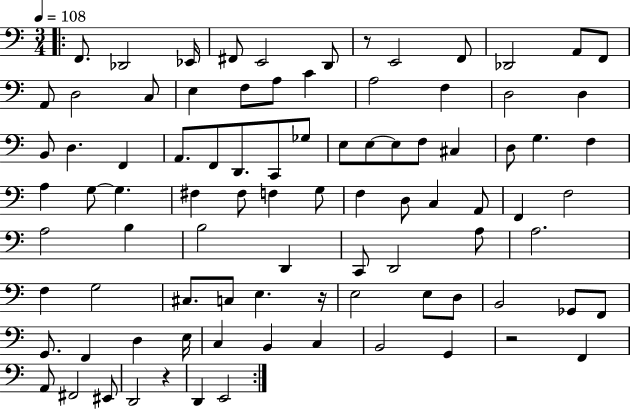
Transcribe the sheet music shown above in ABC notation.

X:1
T:
M:3/4
L:1/8
Q:1/4=108
K:C clef=bass
|: F,,3/2 _D,,4 _E,,/2 | ^F,, E,,4 D,, | z E,,4 F,, | _D,,4 A,, F,, |
A,, D,4 C, | E,2 F, A, C2 | A,4 F,2 | D,4 D,2 |
B,, D,3 F,,2 | A,,3/2 F,, D,,3/2 C,, _G, | E, E,- E, F, ^C,2 | D, G,3 F,2 |
A,2 G,- G,3 | ^F,2 ^F, =F,2 G, | F,2 D, C,2 A,, | F,,2 F,4 |
A,4 B,2 | B,4 D,,2 | C,, D,,4 A, | A,6 |
F,2 G,4 | ^C,3/2 =C, E,3 z/2 | E,4 E, D, | B,,4 _G,, F,, |
G,,3/2 F,,2 D,2 E,/2 | C,2 B,,2 C,2 | B,,4 G,,2 | z4 F,,2 |
A,, ^F,,4 ^E,, | D,,4 z2 | D,,2 E,,4 :|